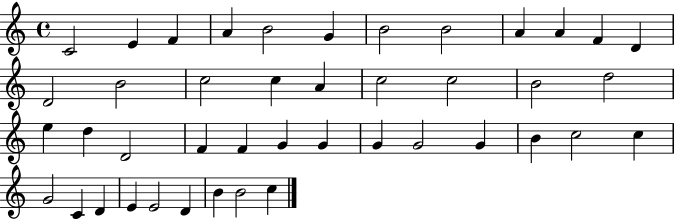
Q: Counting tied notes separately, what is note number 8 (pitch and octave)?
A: B4